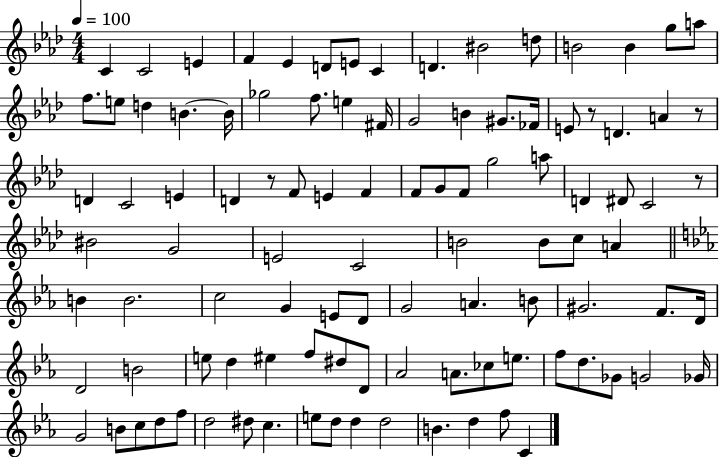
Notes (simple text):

C4/q C4/h E4/q F4/q Eb4/q D4/e E4/e C4/q D4/q. B#4/h D5/e B4/h B4/q G5/e A5/e F5/e. E5/e D5/q B4/q. B4/s Gb5/h F5/e. E5/q F#4/s G4/h B4/q G#4/e. Fb4/s E4/e R/e D4/q. A4/q R/e D4/q C4/h E4/q D4/q R/e F4/e E4/q F4/q F4/e G4/e F4/e G5/h A5/e D4/q D#4/e C4/h R/e B#4/h G4/h E4/h C4/h B4/h B4/e C5/e A4/q B4/q B4/h. C5/h G4/q E4/e D4/e G4/h A4/q. B4/e G#4/h. F4/e. D4/s D4/h B4/h E5/e D5/q E#5/q F5/e D#5/e D4/e Ab4/h A4/e. Cb5/e E5/e. F5/e D5/e. Gb4/e G4/h Gb4/s G4/h B4/e C5/e D5/e F5/e D5/h D#5/e C5/q. E5/e D5/e D5/q D5/h B4/q. D5/q F5/e C4/q